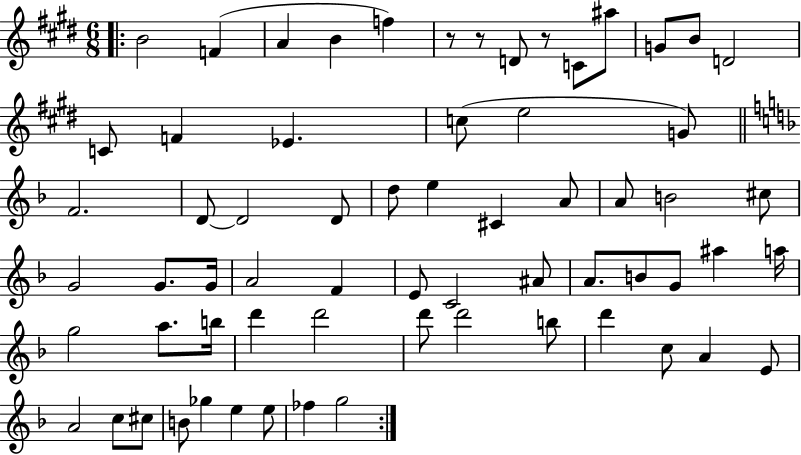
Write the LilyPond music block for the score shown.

{
  \clef treble
  \numericTimeSignature
  \time 6/8
  \key e \major
  \repeat volta 2 { \bar ".|:" b'2 f'4( | a'4 b'4 f''4) | r8 r8 d'8 r8 c'8 ais''8 | g'8 b'8 d'2 | \break c'8 f'4 ees'4. | c''8( e''2 g'8) | \bar "||" \break \key f \major f'2. | d'8~ d'2 d'8 | d''8 e''4 cis'4 a'8 | a'8 b'2 cis''8 | \break g'2 g'8. g'16 | a'2 f'4 | e'8 c'2 ais'8 | a'8. b'8 g'8 ais''4 a''16 | \break g''2 a''8. b''16 | d'''4 d'''2 | d'''8 d'''2 b''8 | d'''4 c''8 a'4 e'8 | \break a'2 c''8 cis''8 | b'8 ges''4 e''4 e''8 | fes''4 g''2 | }
}